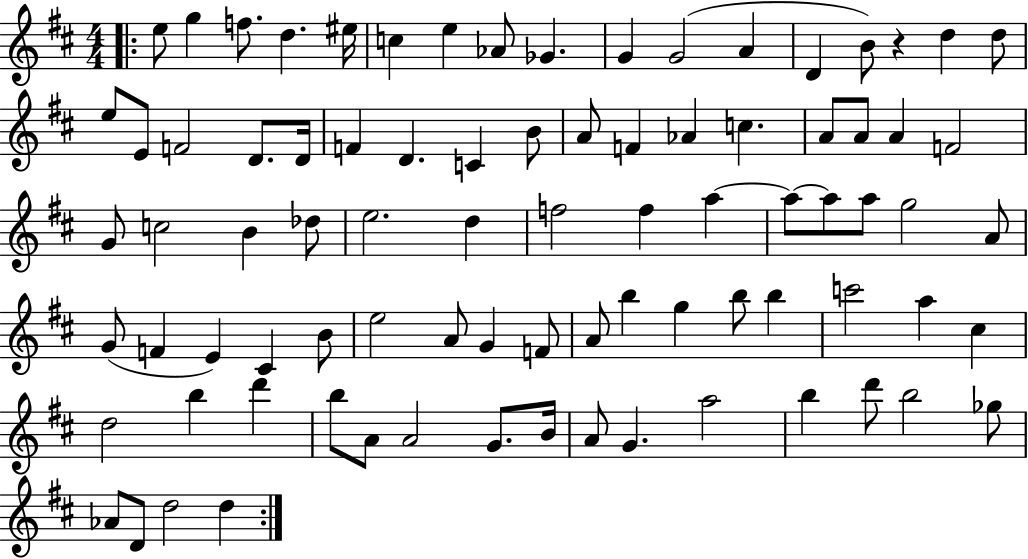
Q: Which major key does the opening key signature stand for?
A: D major